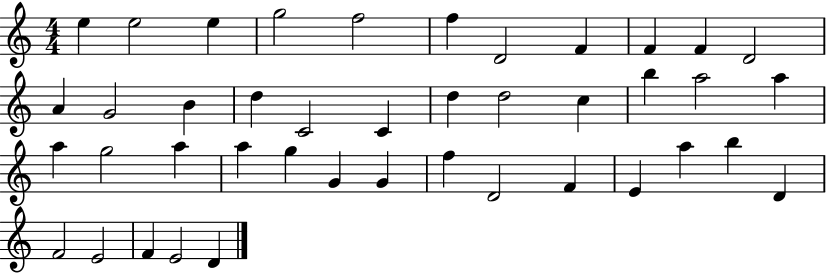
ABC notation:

X:1
T:
M:4/4
L:1/8
K:C
e2 e4 e2 | g4 f4 | f2 D4 F2 | F2 F2 D4 |
A2 G4 B2 | d2 C4 C2 | d2 d4 c2 | b2 a4 a2 |
a2 g4 a2 | a2 g2 G2 G2 | f2 D4 F2 | E2 a2 b2 D2 |
F4 E4 | F2 E4 D2 |]